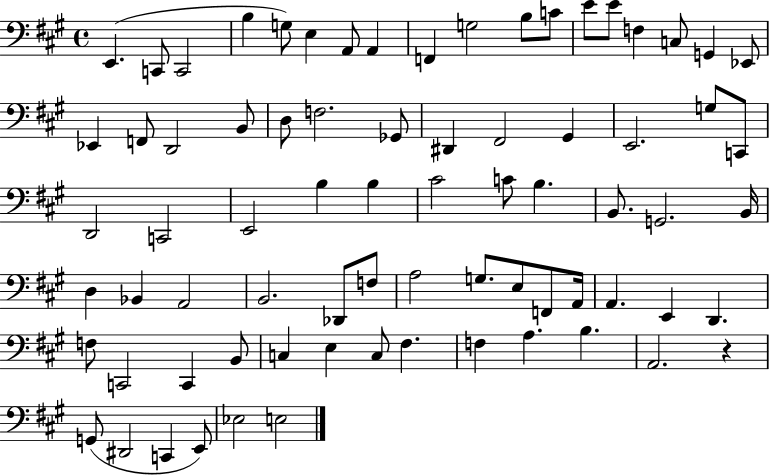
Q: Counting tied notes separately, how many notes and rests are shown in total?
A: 75